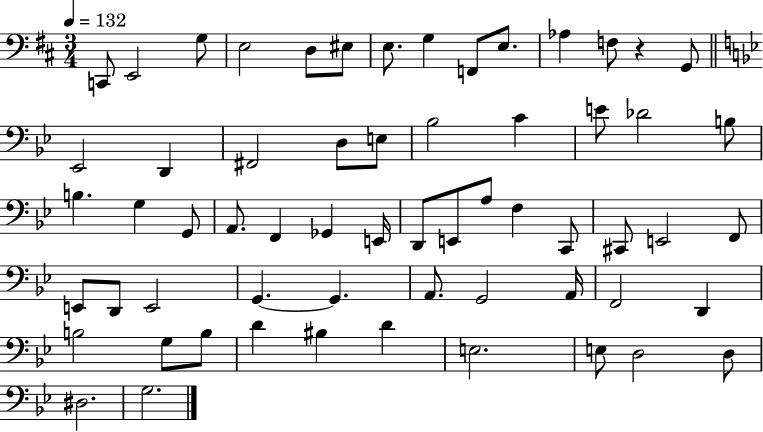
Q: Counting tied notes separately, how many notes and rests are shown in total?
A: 61